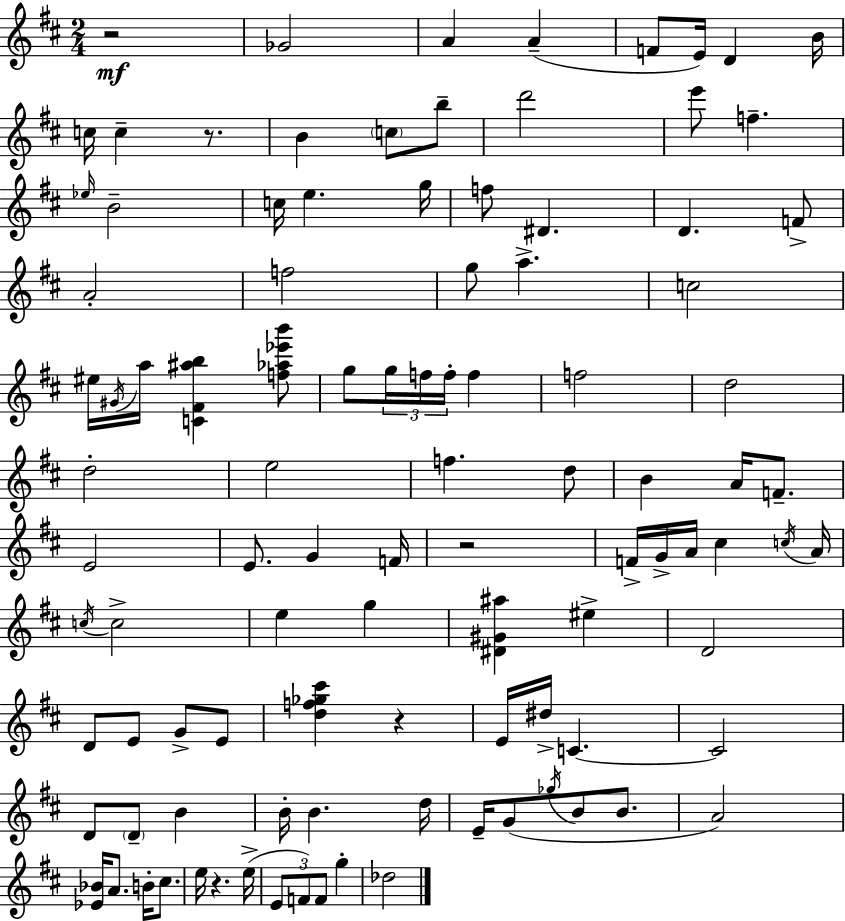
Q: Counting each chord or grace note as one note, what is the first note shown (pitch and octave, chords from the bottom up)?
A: Gb4